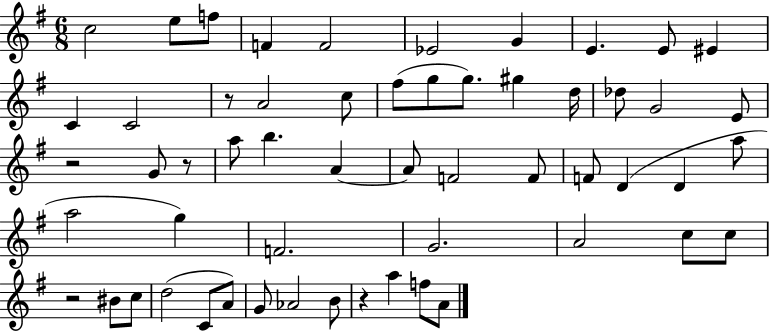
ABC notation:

X:1
T:
M:6/8
L:1/8
K:G
c4 e =f | =F2 =F4 | _E4 G2 | E3 E ^E2 |
C2 C4 | z A4 c | (f g g3/2) ^g2 d/2 | _d G4 E |
z4 G z | a b3 A2- | A =F4 =F | =F (D2 D2 a |
a4 g2) | =F6 | G6 | A4 c c |
z4 ^B c | (d4 C A) | G _A4 B | z2 a2 =f A |]